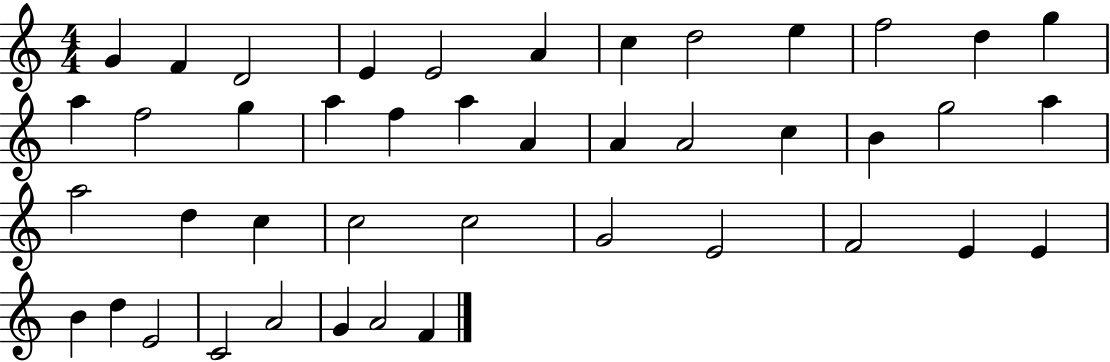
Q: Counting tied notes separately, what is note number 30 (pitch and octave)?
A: C5